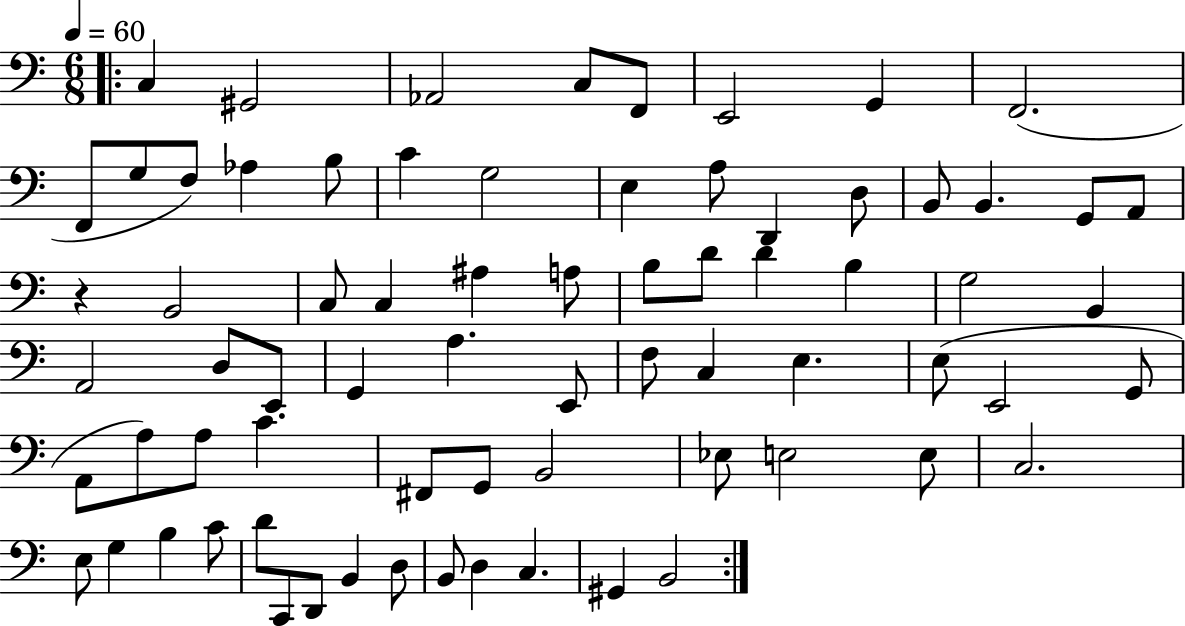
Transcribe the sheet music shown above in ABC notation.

X:1
T:
M:6/8
L:1/8
Q:1/4=60
K:C clef=bass
|: C,2 ^G,,4 | _A,,4 C, F,, | E,,4 G,,2 | (F,,6 |
F,, G, F,) _A,2 B, | C2 G,4 | E,2 A, D,,2 D, | B,, B,,3 G,, A,, |
z2 B,,4 | C, C,2 ^A,2 =A, | B, D D2 B,2 | G,4 B,,2 |
A,,4 D, E,, | G,,2 A,3 E,, | F, C,2 E,3 | (E, E,,4 G,, |
A,, A,) A, C3 | ^F,, G,, B,,4 | _E, =E,4 =E, | C,6 |
E, G,2 B,2 C | D C,, D,, B,,2 D, | B,, D,2 C,3 | ^G,,2 B,,4 :|